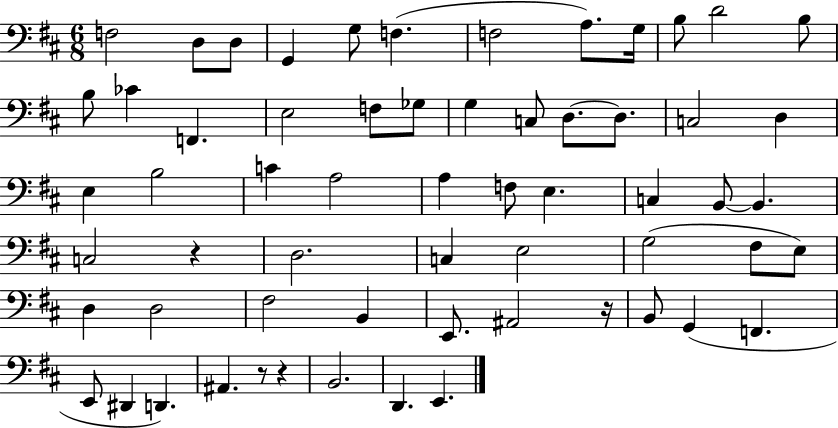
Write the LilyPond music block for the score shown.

{
  \clef bass
  \numericTimeSignature
  \time 6/8
  \key d \major
  f2 d8 d8 | g,4 g8 f4.( | f2 a8.) g16 | b8 d'2 b8 | \break b8 ces'4 f,4. | e2 f8 ges8 | g4 c8 d8.~ d8. | c2 d4 | \break e4 b2 | c'4 a2 | a4 f8 e4. | c4 b,8~ b,4. | \break c2 r4 | d2. | c4 e2 | g2( fis8 e8) | \break d4 d2 | fis2 b,4 | e,8. ais,2 r16 | b,8 g,4( f,4. | \break e,8 dis,4 d,4.) | ais,4. r8 r4 | b,2. | d,4. e,4. | \break \bar "|."
}